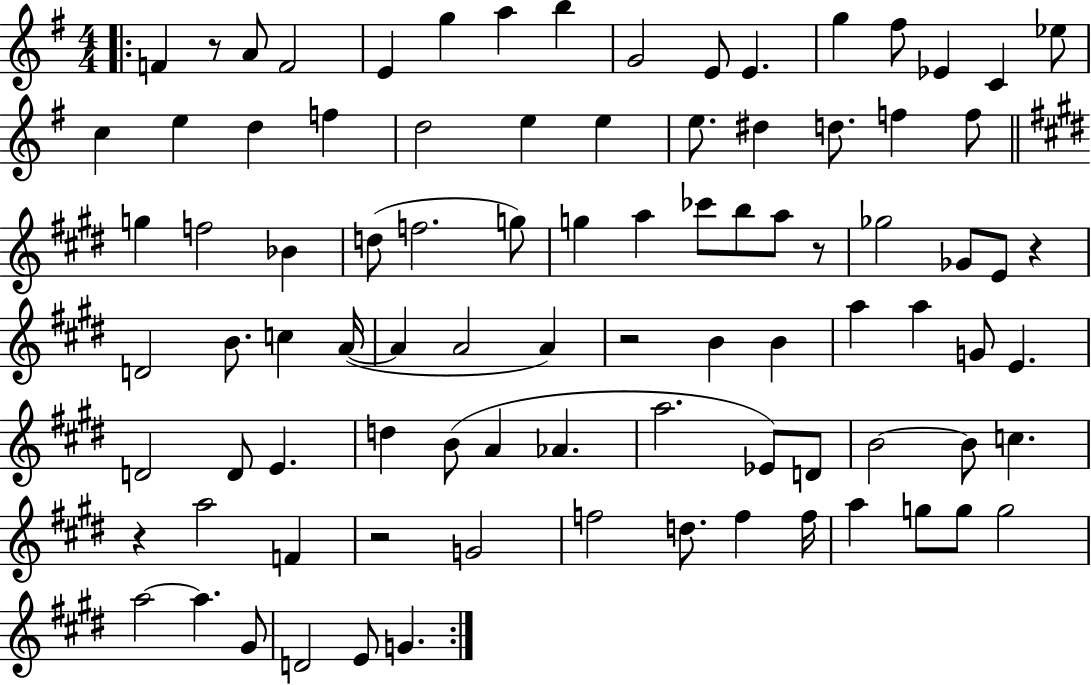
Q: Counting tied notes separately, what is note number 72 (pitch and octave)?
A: D5